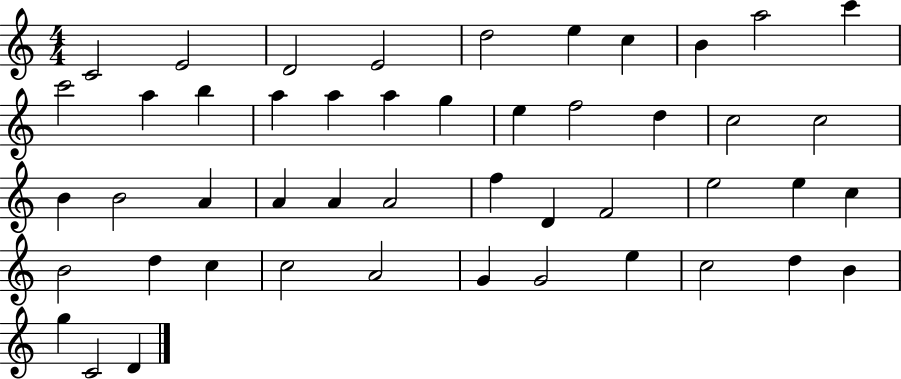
{
  \clef treble
  \numericTimeSignature
  \time 4/4
  \key c \major
  c'2 e'2 | d'2 e'2 | d''2 e''4 c''4 | b'4 a''2 c'''4 | \break c'''2 a''4 b''4 | a''4 a''4 a''4 g''4 | e''4 f''2 d''4 | c''2 c''2 | \break b'4 b'2 a'4 | a'4 a'4 a'2 | f''4 d'4 f'2 | e''2 e''4 c''4 | \break b'2 d''4 c''4 | c''2 a'2 | g'4 g'2 e''4 | c''2 d''4 b'4 | \break g''4 c'2 d'4 | \bar "|."
}